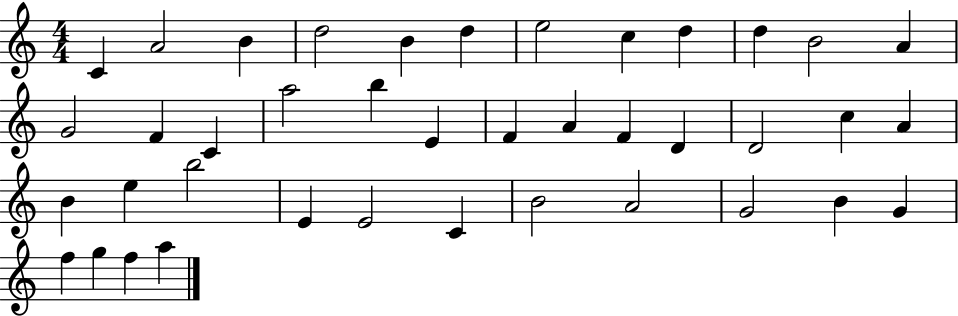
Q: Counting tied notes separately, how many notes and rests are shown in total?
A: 40